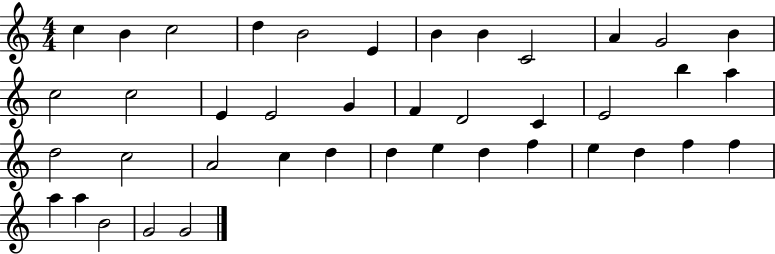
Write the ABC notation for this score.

X:1
T:
M:4/4
L:1/8
K:C
c2 B2 c4 | d2 B4 E2 | B2 B2 C4 | A2 G4 B2 |
c4 c4 | E2 E4 G2 | F2 D4 C2 | E4 b2 a2 |
d4 c4 | A4 c2 d2 | d2 e2 d2 f2 | e2 d2 f2 f2 |
a2 a2 B4 | G4 G4 |]